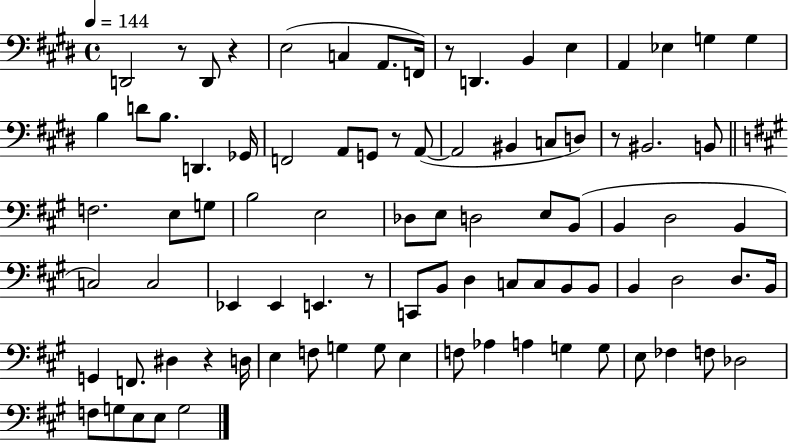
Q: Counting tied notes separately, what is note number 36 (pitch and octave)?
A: D3